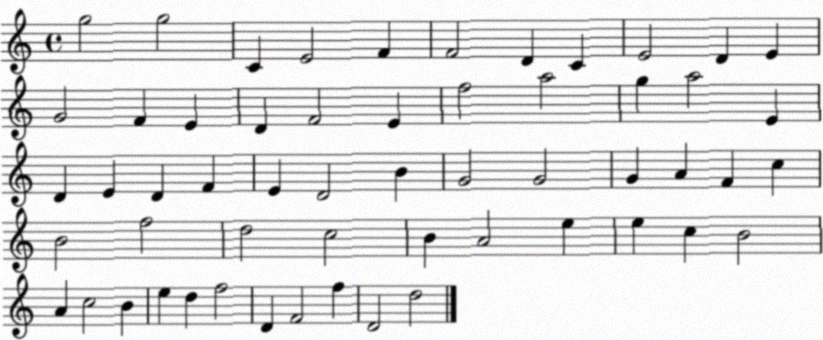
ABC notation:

X:1
T:
M:C
L:1/8
K:C
g4 g4 | C2 E4 F2 | F4 D2 C2 | E4 D2 E2 |
G4 F2 E2 | D2 F4 E2 | f4 a4 | g2 a4 E2 |
D2 E2 D2 F2 | E2 D4 B2 | G4 G4 | G2 A2 F2 c2 |
B4 f4 | d4 c4 | B2 A4 e2 | e2 c2 B4 |
A2 c4 B2 | e2 d2 f4 | D2 F4 f2 | D4 d4 |]